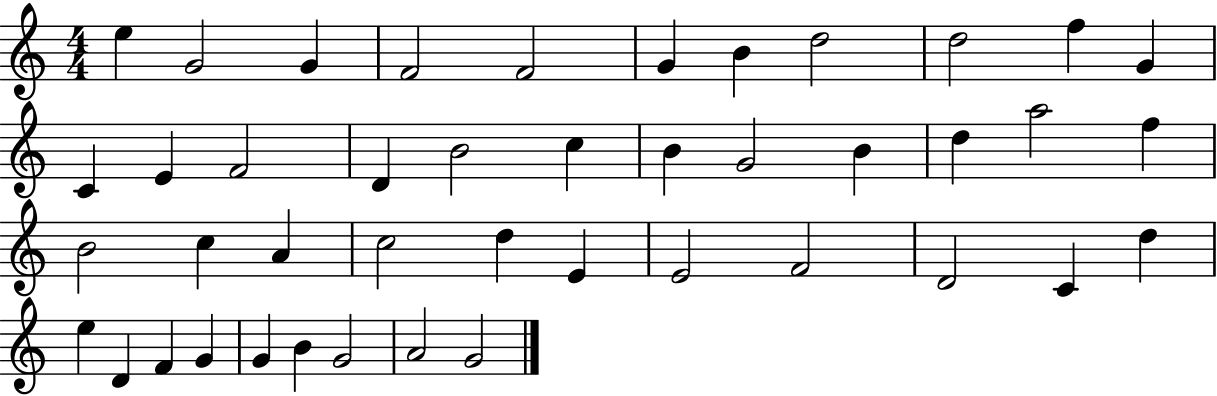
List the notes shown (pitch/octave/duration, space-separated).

E5/q G4/h G4/q F4/h F4/h G4/q B4/q D5/h D5/h F5/q G4/q C4/q E4/q F4/h D4/q B4/h C5/q B4/q G4/h B4/q D5/q A5/h F5/q B4/h C5/q A4/q C5/h D5/q E4/q E4/h F4/h D4/h C4/q D5/q E5/q D4/q F4/q G4/q G4/q B4/q G4/h A4/h G4/h